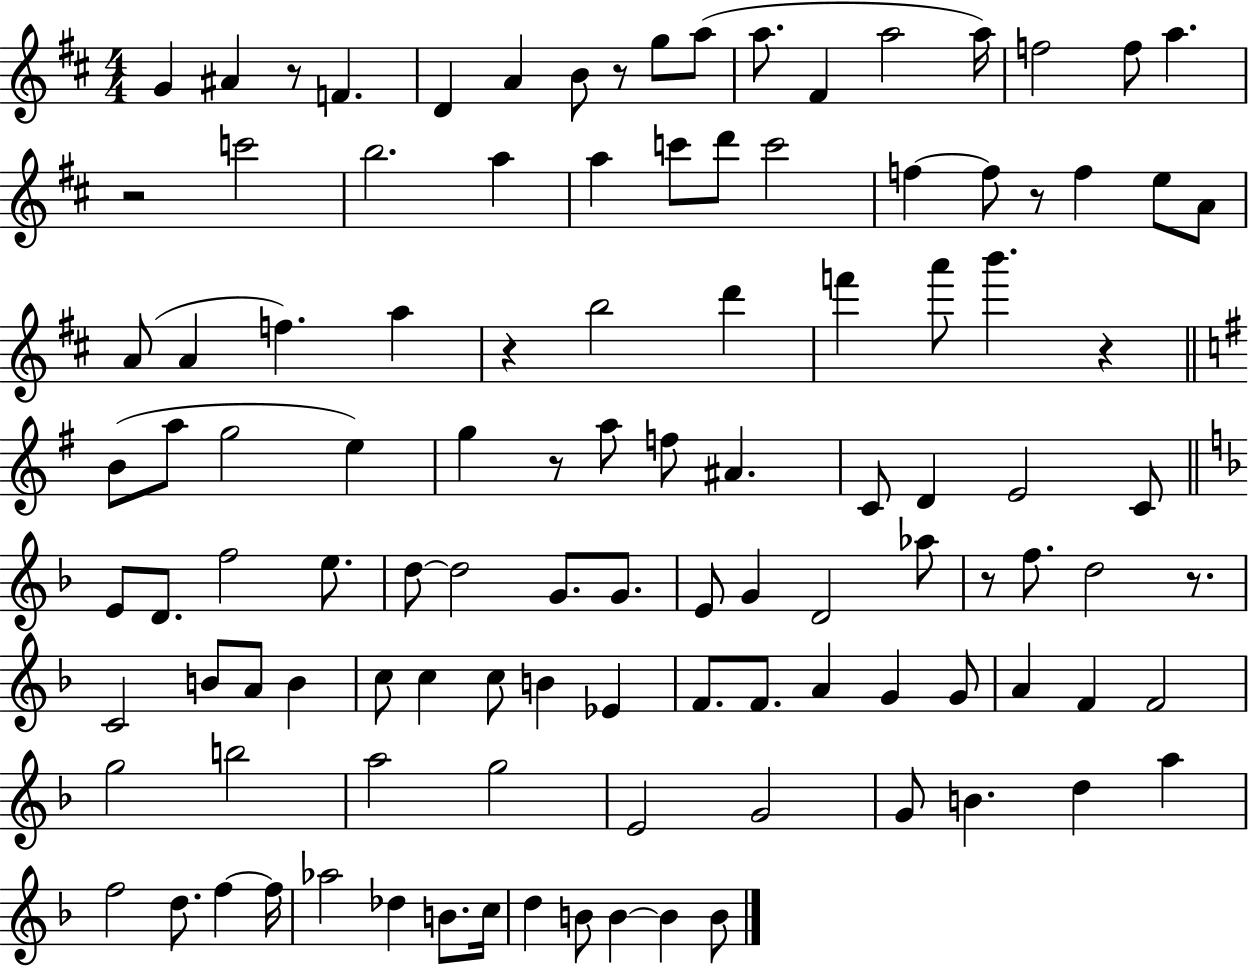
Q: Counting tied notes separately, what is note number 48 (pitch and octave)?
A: C4